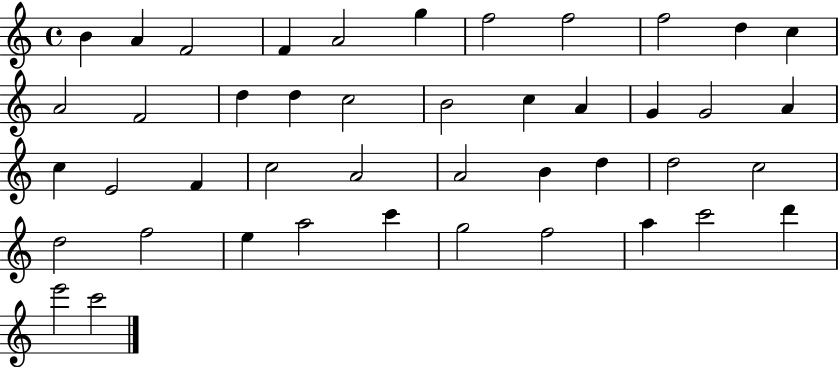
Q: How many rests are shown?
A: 0